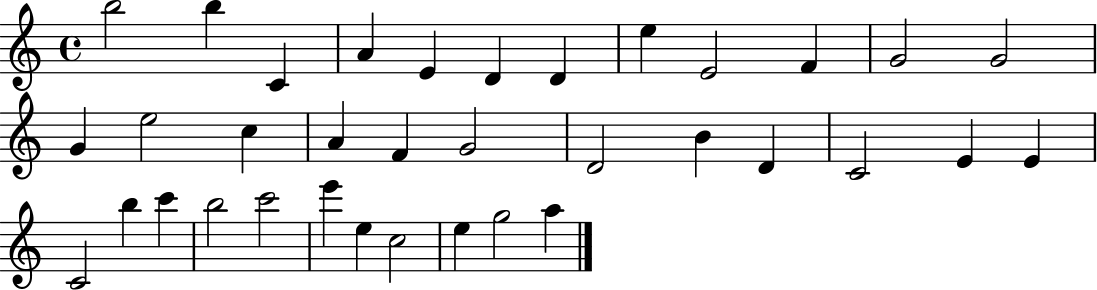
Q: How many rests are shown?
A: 0